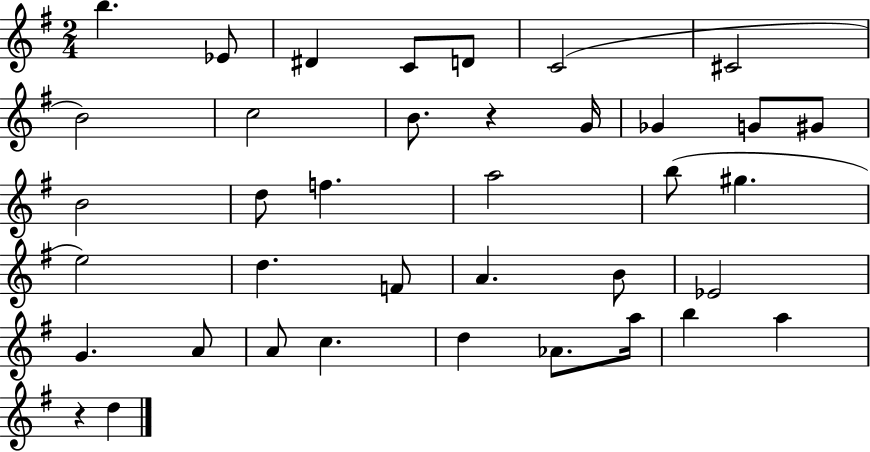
B5/q. Eb4/e D#4/q C4/e D4/e C4/h C#4/h B4/h C5/h B4/e. R/q G4/s Gb4/q G4/e G#4/e B4/h D5/e F5/q. A5/h B5/e G#5/q. E5/h D5/q. F4/e A4/q. B4/e Eb4/h G4/q. A4/e A4/e C5/q. D5/q Ab4/e. A5/s B5/q A5/q R/q D5/q